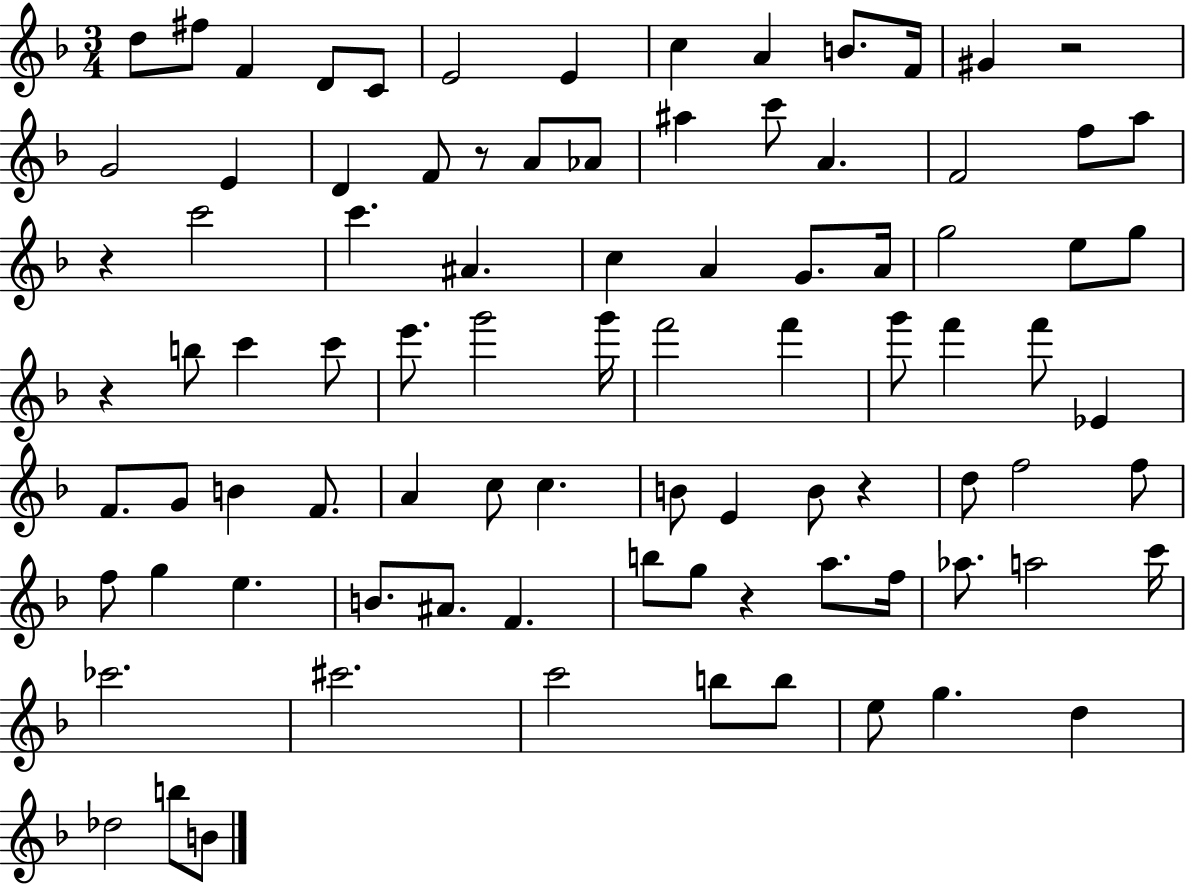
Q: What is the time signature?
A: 3/4